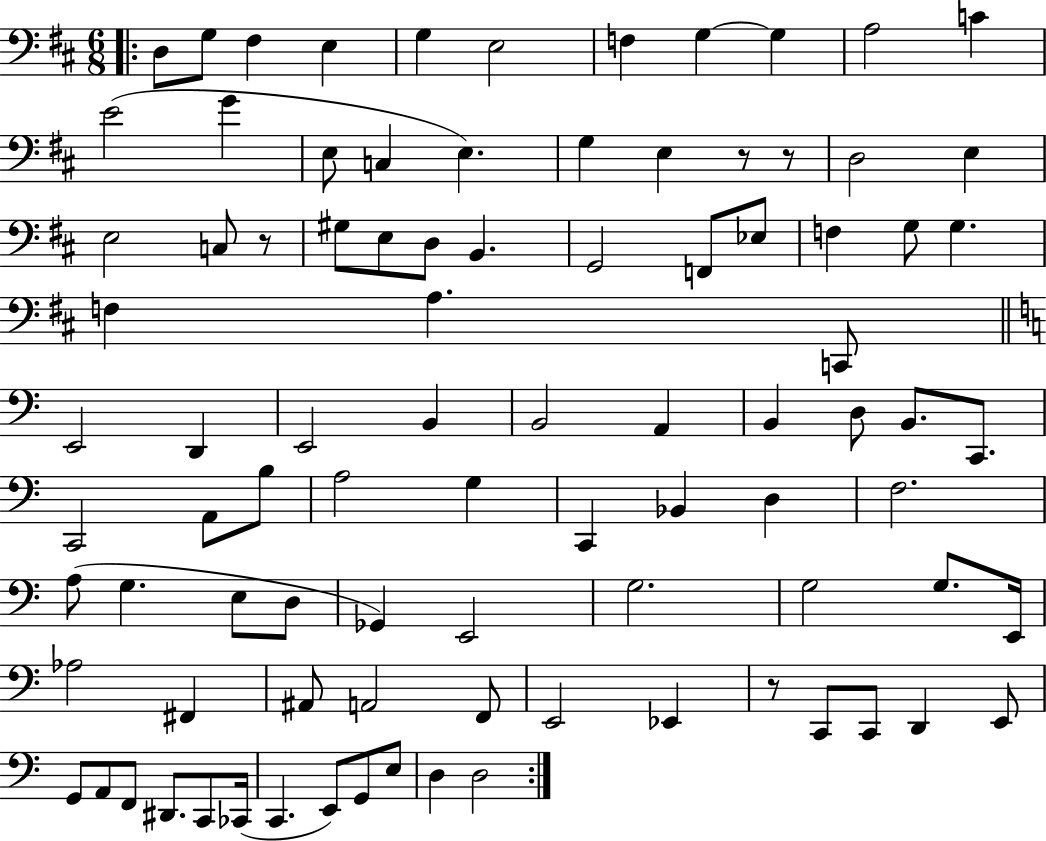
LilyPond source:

{
  \clef bass
  \numericTimeSignature
  \time 6/8
  \key d \major
  \repeat volta 2 { \bar ".|:" d8 g8 fis4 e4 | g4 e2 | f4 g4~ g4 | a2 c'4 | \break e'2( g'4 | e8 c4 e4.) | g4 e4 r8 r8 | d2 e4 | \break e2 c8 r8 | gis8 e8 d8 b,4. | g,2 f,8 ees8 | f4 g8 g4. | \break f4 a4. c,8 | \bar "||" \break \key c \major e,2 d,4 | e,2 b,4 | b,2 a,4 | b,4 d8 b,8. c,8. | \break c,2 a,8 b8 | a2 g4 | c,4 bes,4 d4 | f2. | \break a8( g4. e8 d8 | ges,4) e,2 | g2. | g2 g8. e,16 | \break aes2 fis,4 | ais,8 a,2 f,8 | e,2 ees,4 | r8 c,8 c,8 d,4 e,8 | \break g,8 a,8 f,8 dis,8. c,8 ces,16( | c,4. e,8) g,8 e8 | d4 d2 | }
}